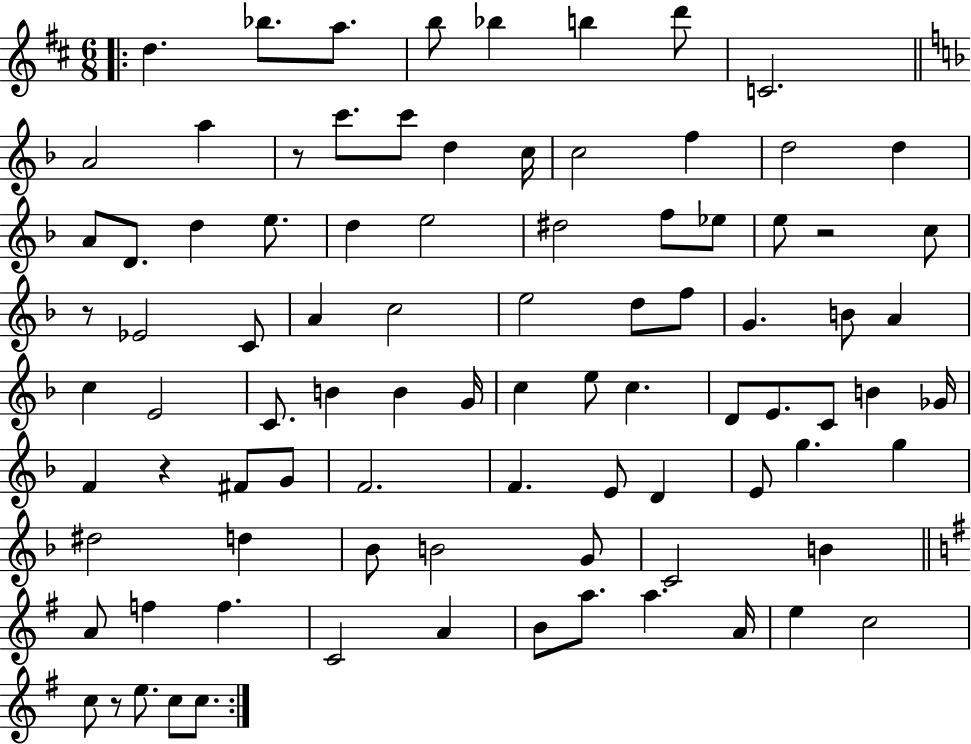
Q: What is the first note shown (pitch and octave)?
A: D5